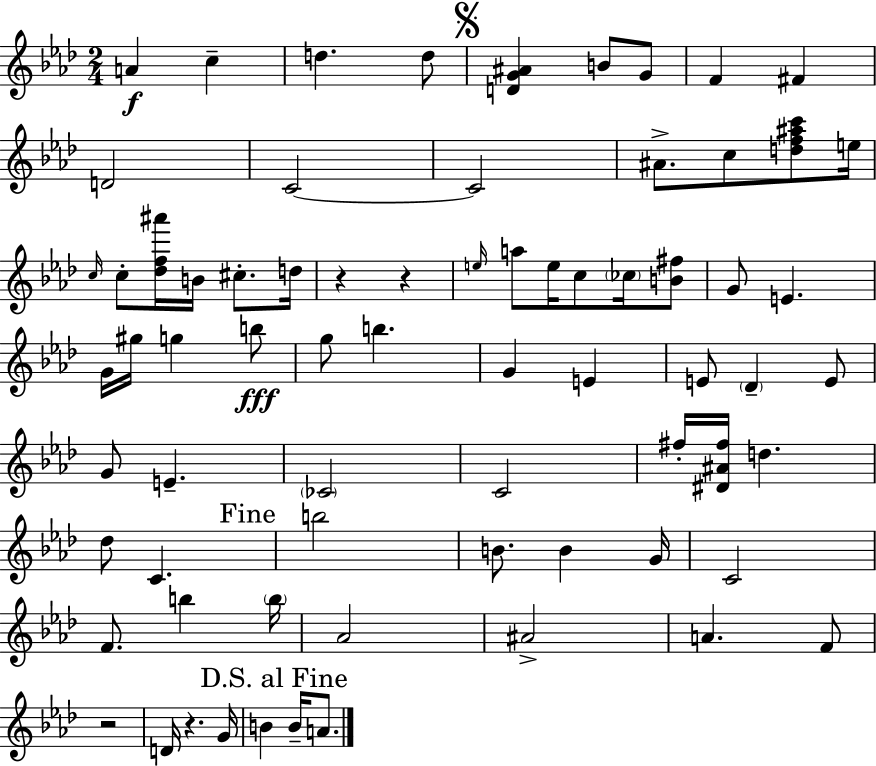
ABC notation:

X:1
T:
M:2/4
L:1/8
K:Ab
!f!=A2 !tenuto!c2 | =d3 =d !segno!| [=DG^A]2 =B G | F2 ^F2 |
=D4 | C4- | C4 | !accent!^A3/2 c [=df^ac'] =e/2 |
{c/2} .c [df^a']/2 =B/2 .^c3/2 =d/2 | z2 z2 | {=e/2} =a =e/2 c _c/2 [=B^f] | G =E3 |
G/2 ^g/2 =g2 !fff!=b | g =b3 | G2 =E2 | =E !tenuto!D2 =E |
G !tenuto!=E3 | _C4 | C4 | .^f/2 [^D^A^f]/2 =d3 |
d C3 "^Fine"| =b4 | =B3/2 =B2 G/2 | C4 |
F3/2 =b2 =b/2 | A4 | !accent!^A4 | =A3 F |
z4 | =D/2 z3 G/2 | =B2 !tenuto!=B/2 =A3/2 "^D.S. al Fine"|]